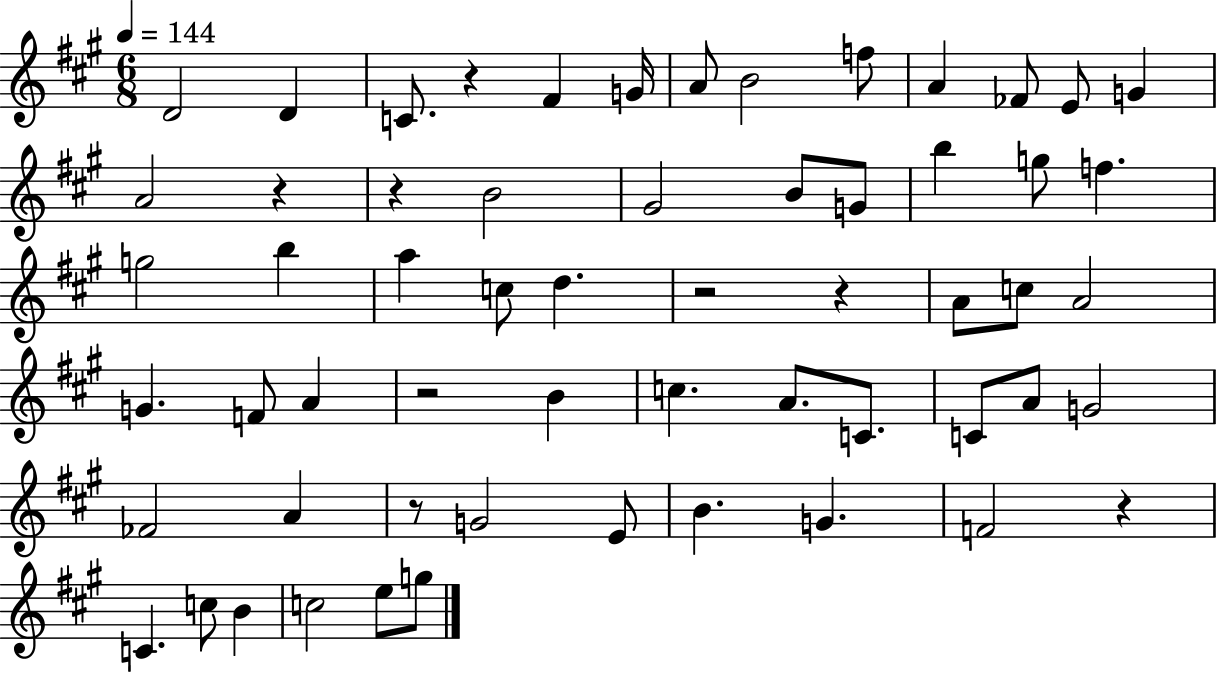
D4/h D4/q C4/e. R/q F#4/q G4/s A4/e B4/h F5/e A4/q Fb4/e E4/e G4/q A4/h R/q R/q B4/h G#4/h B4/e G4/e B5/q G5/e F5/q. G5/h B5/q A5/q C5/e D5/q. R/h R/q A4/e C5/e A4/h G4/q. F4/e A4/q R/h B4/q C5/q. A4/e. C4/e. C4/e A4/e G4/h Fb4/h A4/q R/e G4/h E4/e B4/q. G4/q. F4/h R/q C4/q. C5/e B4/q C5/h E5/e G5/e